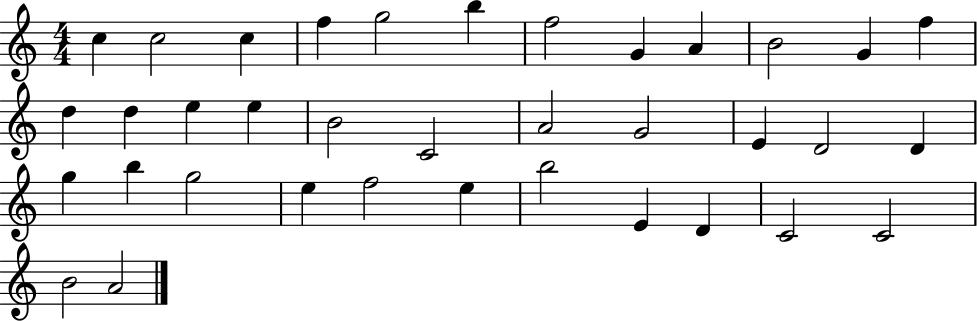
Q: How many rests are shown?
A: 0